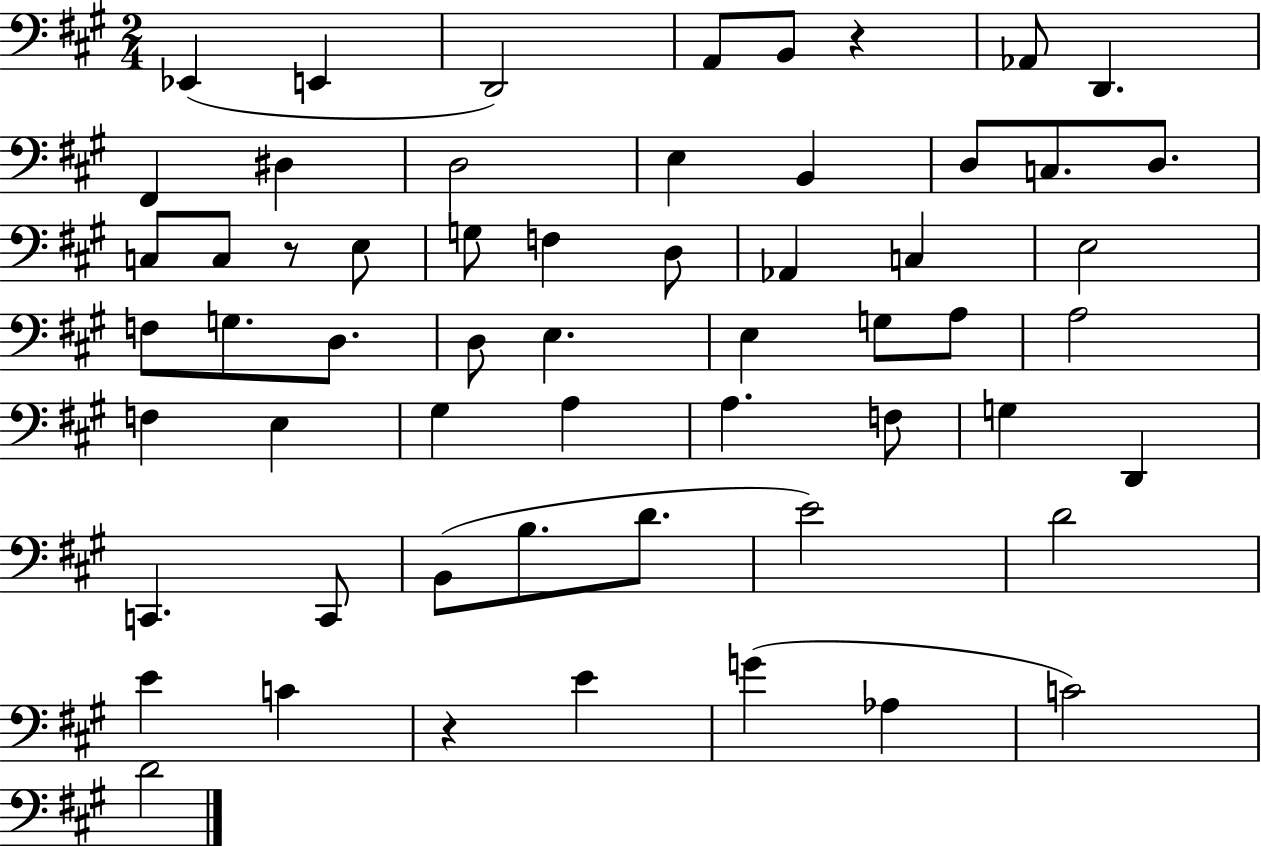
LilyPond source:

{
  \clef bass
  \numericTimeSignature
  \time 2/4
  \key a \major
  ees,4( e,4 | d,2) | a,8 b,8 r4 | aes,8 d,4. | \break fis,4 dis4 | d2 | e4 b,4 | d8 c8. d8. | \break c8 c8 r8 e8 | g8 f4 d8 | aes,4 c4 | e2 | \break f8 g8. d8. | d8 e4. | e4 g8 a8 | a2 | \break f4 e4 | gis4 a4 | a4. f8 | g4 d,4 | \break c,4. c,8 | b,8( b8. d'8. | e'2) | d'2 | \break e'4 c'4 | r4 e'4 | g'4( aes4 | c'2) | \break d'2 | \bar "|."
}